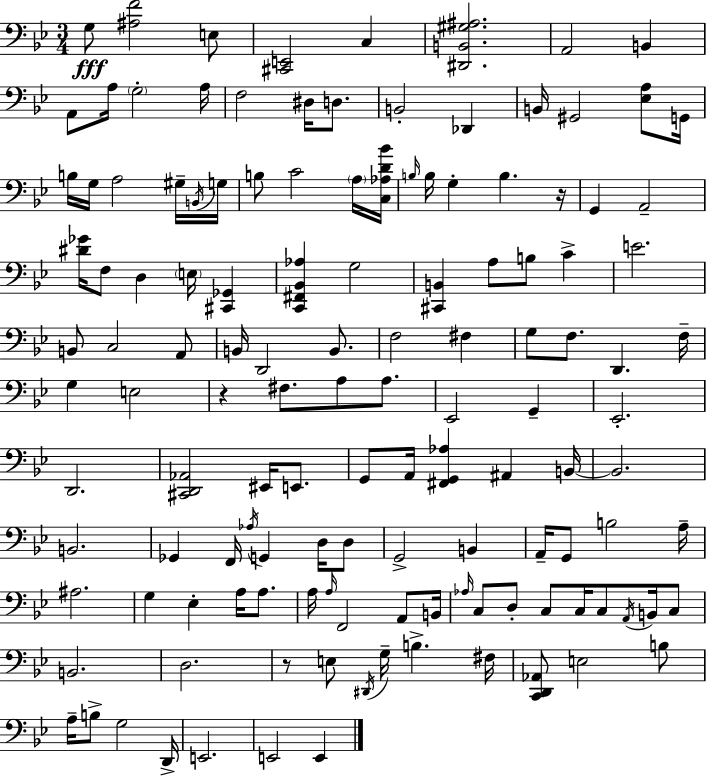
X:1
T:
M:3/4
L:1/8
K:Gm clef=bass
!fff!G, [^A,F]4 =E, | [^C,,=E,,]4 =C,2 | [^D,,=B,,^G,^A,]6 | A,,4 =B,,2 |
A,, A,/2 .G,4 A,/2 | F,4 ^D,/2 =D,3/2 | .=B,,4 _D,,2 | =B,,/2 ^G,,4 [E,A,] =G,,/2 |
=B,/2 G,/2 A,4 !tenuto!^G,/2 {/=B,,/2} =G,/2 | =B, C4 A,/2 [C,_A,D_B]/2 | {=B,/2} =B,/2 .G,2 =B,3 z/2 | G,,2 !tenuto!A,,4 |
[^D_G]/2 F, =D,2 =E,/2 [^C,,_G,,]2 | [C,,^F,,B,,_A,]2 G,4 | [^C,,=B,,]2 A, =B, !accent!=C2 | =E6 |
=B,, C,4 A,, | =B,,/2 D,,4 =B,,3/2 | F,4 ^F,2 | G, F,3/2 D,,3 !tenuto!F,/2 |
G,2 =E,4 | z2 ^F,3/2 A, A,3/2 | E,,4 !tenuto!G,,2 | .E,,6 |
D,,6 | [^C,,D,,_A,,]4 ^E,,/2 =E,,3/2 | G,, A,,/2 [^F,,G,,_A,]2 ^A,,2 =B,,/2- | =B,,6 |
=B,,6 | _G,,2 F,,/2 {/_A,/2} =G,,2 D,/2 D, | !accent!G,,4 =B,,2 | !tenuto!A,,/2 G,, =B,4 !tenuto!A,/2 |
^A,6 | G,2 .E,2 A,/2 A,3/2 | A,/2 {A,/2} F,,4 A,, =B,,/2 | {_A,/2} C, .D, C, C,/2 C, {/=A,,/2} =B,,/2 C, |
=B,,6 | D,6 | z =E, {/^D,,/2} !tenuto!G,/2 !accent!=B,3 ^F,/2 | [C,,D,,_A,,] =E,4 =B, |
!tenuto!A,/2 !accent!=B, G,4 !accent!D,,/2 | =E,,6 | =E,,4 =E,,2 |]